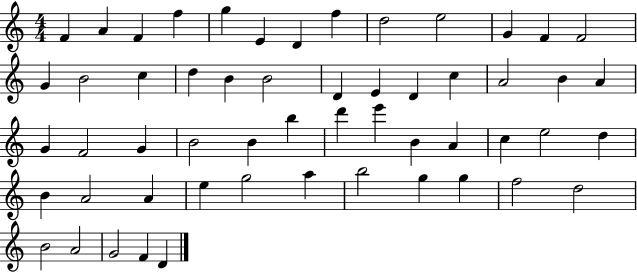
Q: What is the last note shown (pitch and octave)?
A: D4